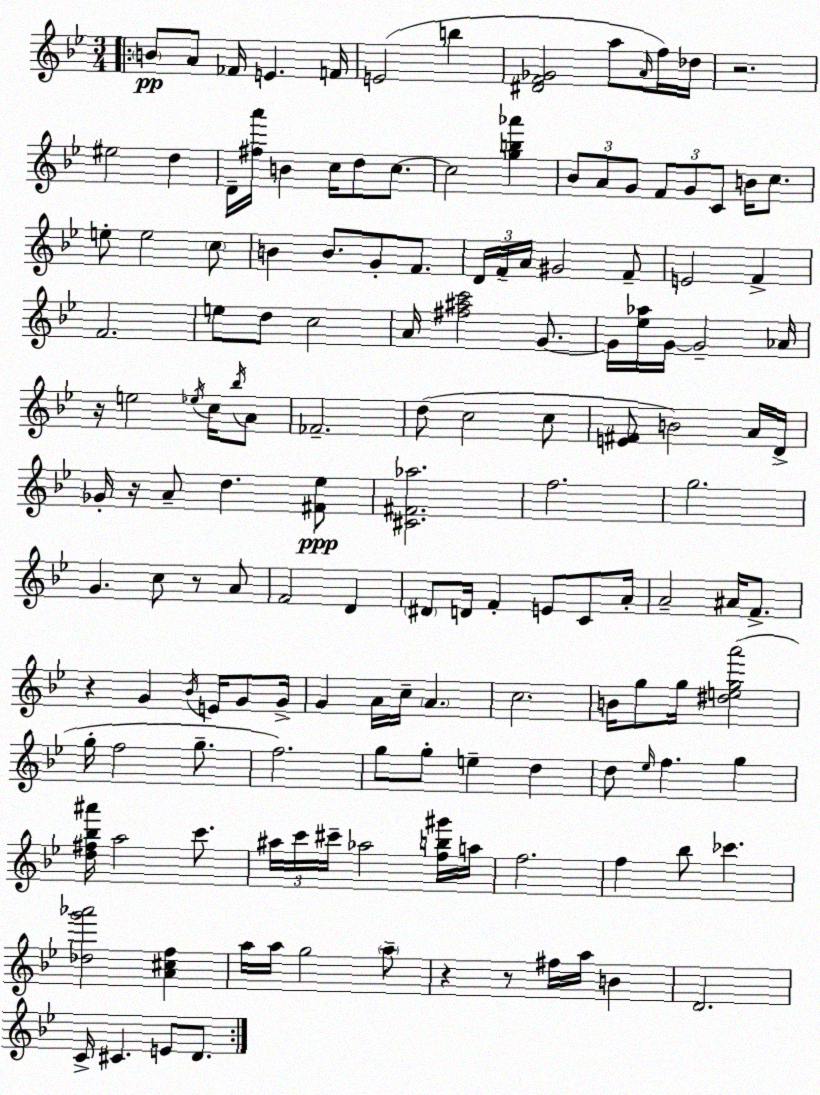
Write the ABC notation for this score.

X:1
T:
M:3/4
L:1/8
K:Bb
|: !pp!=B A _F/2 =E3 =F/2 | (=E4 =b2 | [^DF_G]4 a {A/2} f/2) _d/2 | z6 |
^e4 d2 | !tenuto!D/2 [^fa']/2 =B2 c/2 d c3/2- | c4 [g=b_a']2 | (3B A G (3F G C =B/2 c3/2 |
.=e =e4 c | =B2 =B3/2 .G F3/2 | (3D/2 !tenuto!F/2 A/2 ^G4 !tenuto!F | =E4 !accent!F2 |
F6 | =e d c4 | A/2 [^f^ac']4 G3/2- | G/2 [e_a]/2 G/2- !tenuto!G4 _A/2 |
z/2 =e4 {/_e/2} c/2 {/b/2} A | !tenuto!_F6 | (d c4 c | [=E^F] =B4) A/2 !accent!D/2 |
._G/2 z/2 !tenuto!A d3 !ppp![^Fe] | [^C^F_a]6 | f6 | g6 |
G3 c z A | F4 D2 | ^D =D/2 .F2 =E C .A/2 | !tenuto!A4 ^A/2 !accent!F3/2 |
z2 G2 {/B/2} =E/2 G !accent!G/2 | G2 A/2 !tenuto!c/2 A3 | c6 | =B/2 g g/2 ([^d=ega']4 |
.g/2 f4 !tenuto!g3/2 | f6) | g .g !tenuto!=e2 d2 | d {e/2} f3 g2 |
[d^fb^a']/2 =a4 c'3/2 | (3^a/2 c'/2 !tenuto!^c'/2 _a4 [f=b^g']/2 =a/2 | f6 | f2 b _c'3 |
[_dg'_a']4 [=A^cf]2 | a/2 a/2 g4 !tenuto!a | z2 z ^f/2 a/2 =B2 | D6 |
!accent!C/2 ^C3 =E D3/2 :|